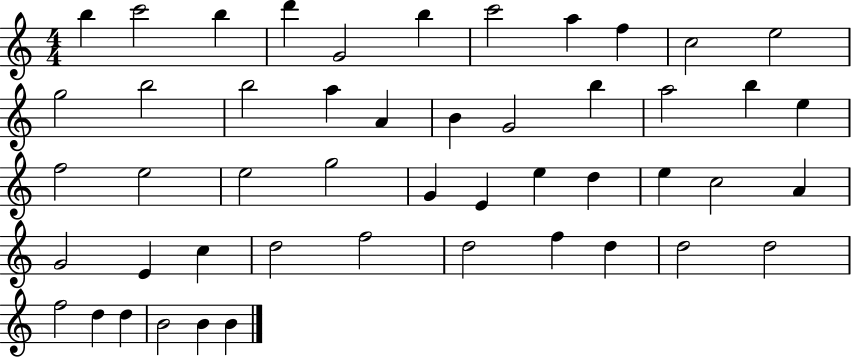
X:1
T:
M:4/4
L:1/8
K:C
b2 c'4 b2 | d'2 G4 b2 | c'4 a2 f2 | c4 e4 |
g4 b4 | b4 a2 A2 | B2 G4 b2 | a4 b2 e2 |
f4 e4 | e4 g4 | G2 E2 e2 d2 | e2 c4 A2 |
G4 E2 c2 | d4 f4 | d4 f2 d2 | d4 d4 |
f4 d2 d2 | B4 B2 B2 |]